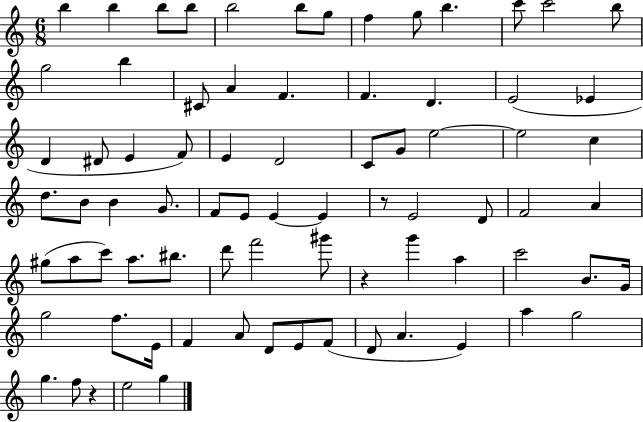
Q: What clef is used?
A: treble